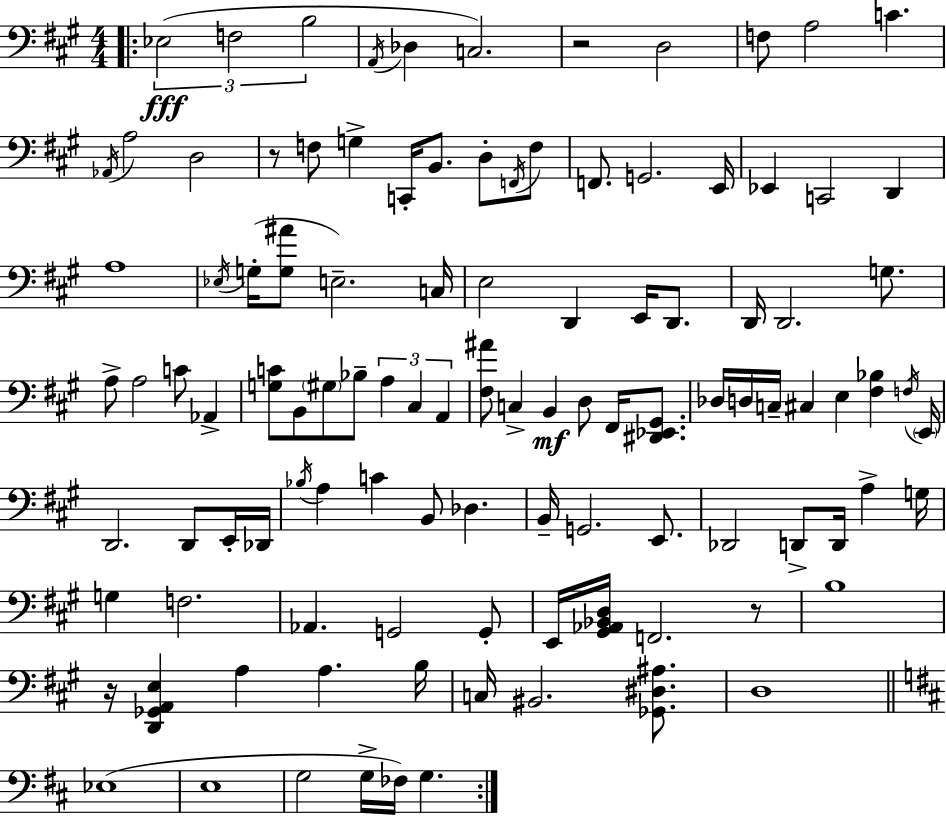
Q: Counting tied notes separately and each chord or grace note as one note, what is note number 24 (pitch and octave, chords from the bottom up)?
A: Eb2